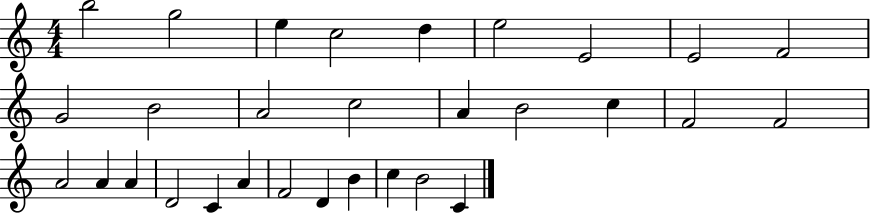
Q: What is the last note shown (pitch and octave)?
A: C4